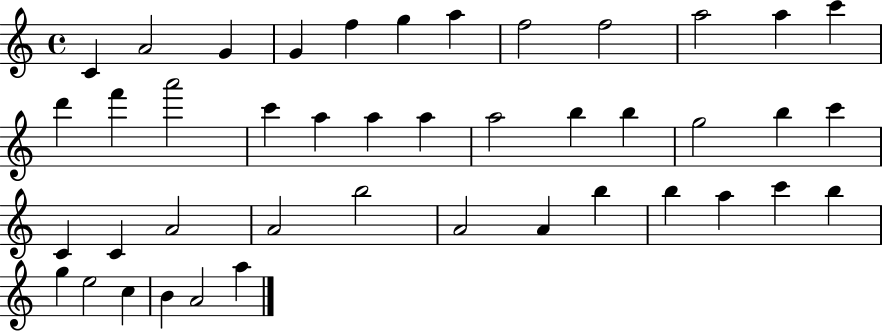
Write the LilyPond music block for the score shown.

{
  \clef treble
  \time 4/4
  \defaultTimeSignature
  \key c \major
  c'4 a'2 g'4 | g'4 f''4 g''4 a''4 | f''2 f''2 | a''2 a''4 c'''4 | \break d'''4 f'''4 a'''2 | c'''4 a''4 a''4 a''4 | a''2 b''4 b''4 | g''2 b''4 c'''4 | \break c'4 c'4 a'2 | a'2 b''2 | a'2 a'4 b''4 | b''4 a''4 c'''4 b''4 | \break g''4 e''2 c''4 | b'4 a'2 a''4 | \bar "|."
}